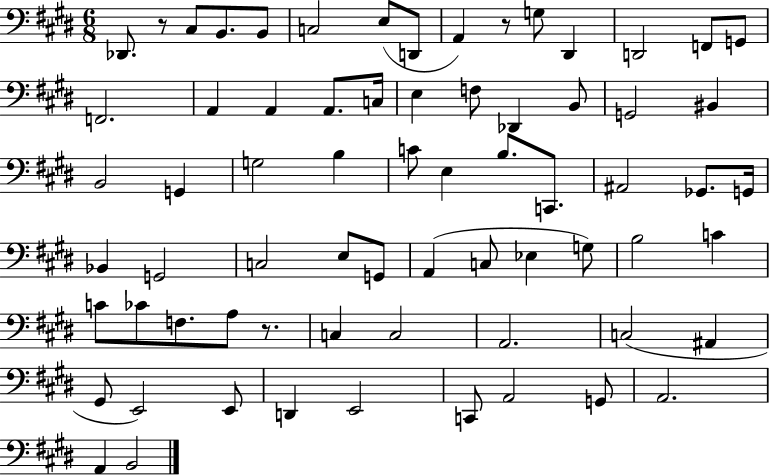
X:1
T:
M:6/8
L:1/8
K:E clef=bass
_D,,3/2 z C, B,,3/2 B,, | =C,4 (E, =D,, | A,,2) z =G, D,,2 | =D,,4 =F,, =G,, |
=F,,6 | A,,2 A,,2 A,,3/2 =C,/2 | E,2 =F, _D,,2 B,, | =G,,4 ^B,,2 |
B,,4 =G,,2 | =G,4 B,2 | =C E,2 B,3/2 =C,,3/2 | ^A,,4 _G,,3/2 =G,,/2 |
_B,,2 =G,,4 | =C,4 E, =G,, | (A,,2 =C, _E,2 =G,) | B,4 =C2 |
=C _C =F,3/2 A, z3/2 | =C,2 =C,4 | A,,6 | (=C,4 ^A,,2 |
G,, E,,4) E,, | =D,,2 E,,4 | =C,, A,,4 =G,, | A,,6 |
A,,2 B,,4 |]